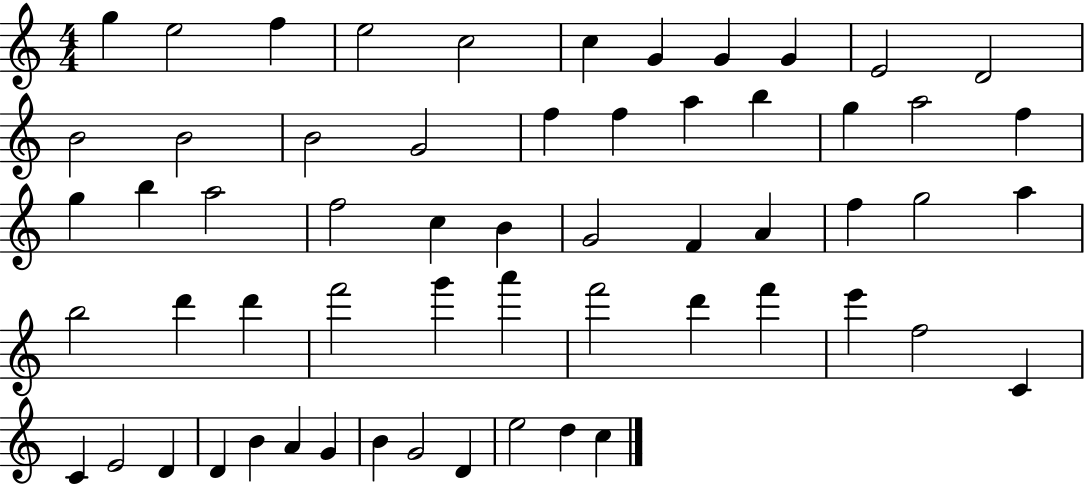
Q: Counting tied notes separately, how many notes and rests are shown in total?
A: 59